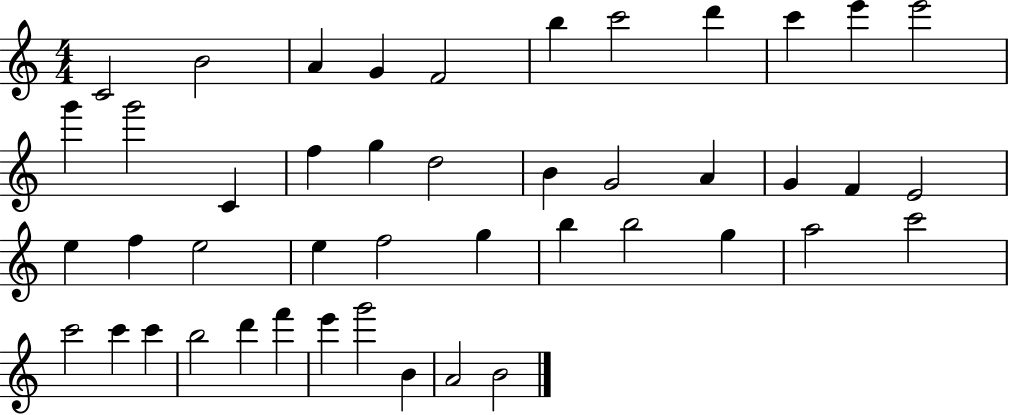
{
  \clef treble
  \numericTimeSignature
  \time 4/4
  \key c \major
  c'2 b'2 | a'4 g'4 f'2 | b''4 c'''2 d'''4 | c'''4 e'''4 e'''2 | \break g'''4 g'''2 c'4 | f''4 g''4 d''2 | b'4 g'2 a'4 | g'4 f'4 e'2 | \break e''4 f''4 e''2 | e''4 f''2 g''4 | b''4 b''2 g''4 | a''2 c'''2 | \break c'''2 c'''4 c'''4 | b''2 d'''4 f'''4 | e'''4 g'''2 b'4 | a'2 b'2 | \break \bar "|."
}